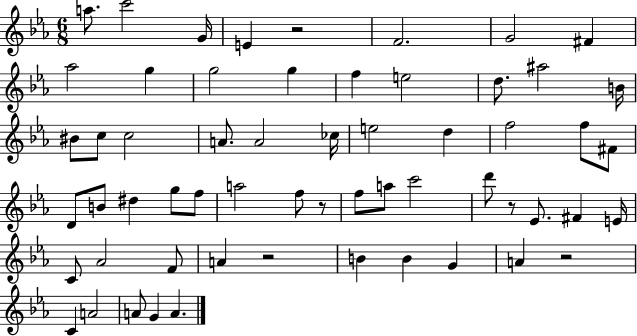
A5/e. C6/h G4/s E4/q R/h F4/h. G4/h F#4/q Ab5/h G5/q G5/h G5/q F5/q E5/h D5/e. A#5/h B4/s B#4/e C5/e C5/h A4/e. A4/h Cb5/s E5/h D5/q F5/h F5/e F#4/e D4/e B4/e D#5/q G5/e F5/e A5/h F5/e R/e F5/e A5/e C6/h D6/e R/e Eb4/e. F#4/q E4/s C4/e Ab4/h F4/e A4/q R/h B4/q B4/q G4/q A4/q R/h C4/q A4/h A4/e G4/q A4/q.